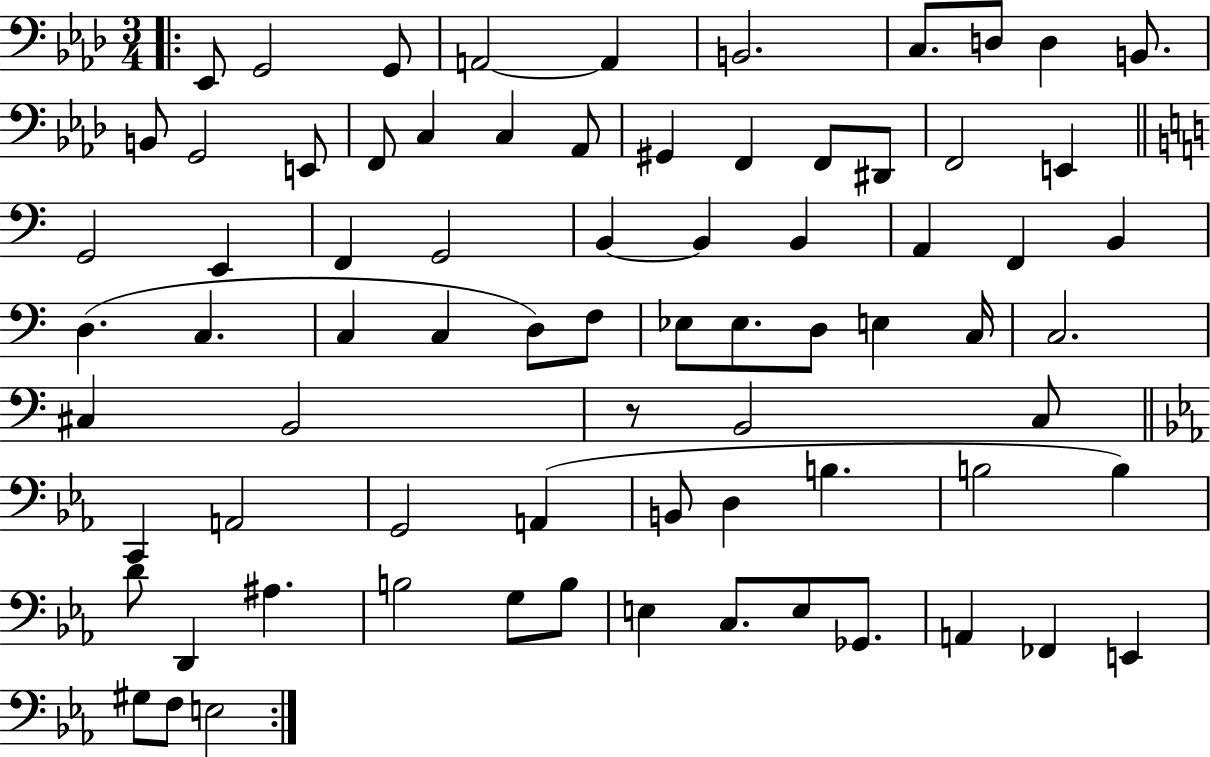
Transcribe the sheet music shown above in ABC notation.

X:1
T:
M:3/4
L:1/8
K:Ab clef=bass
|: E,, G,,4 G,, | =A,,4- =A,,2 | =B,,6 | C,3/2 =D, =D,2 =B,,3/2 |
=B,, G,,4 =E,, | F,, C,2 C,2 A,, | ^G,,2 F,,2 F,, ^D,, | F,,4 =E,,2 ||
K:C clef=bass
G,,4 E,,2 | F,,2 G,,4 | B,,2- B,,2 B,,2 | A,,2 F,,2 B,,2 |
(D,3 C,3 | C,2 C,2 D,) F, | _E, _E,3/2 D, =E,2 C,/2 | C,6 |
^C,2 B,,4 | z B,,4 C, ||
K:Cm clef=bass
C,,2 =A,,4 | G,,4 (=A,,2 | =B,, D,2 =B,3 | =B,4 =B,2) |
D D,,2 ^A,3 | =B,4 G, =B, | =E,2 C,3/2 =E, _G,,3/2 | =A,,2 _F,,2 =E,,2 |
^G, F, =E,4 :|